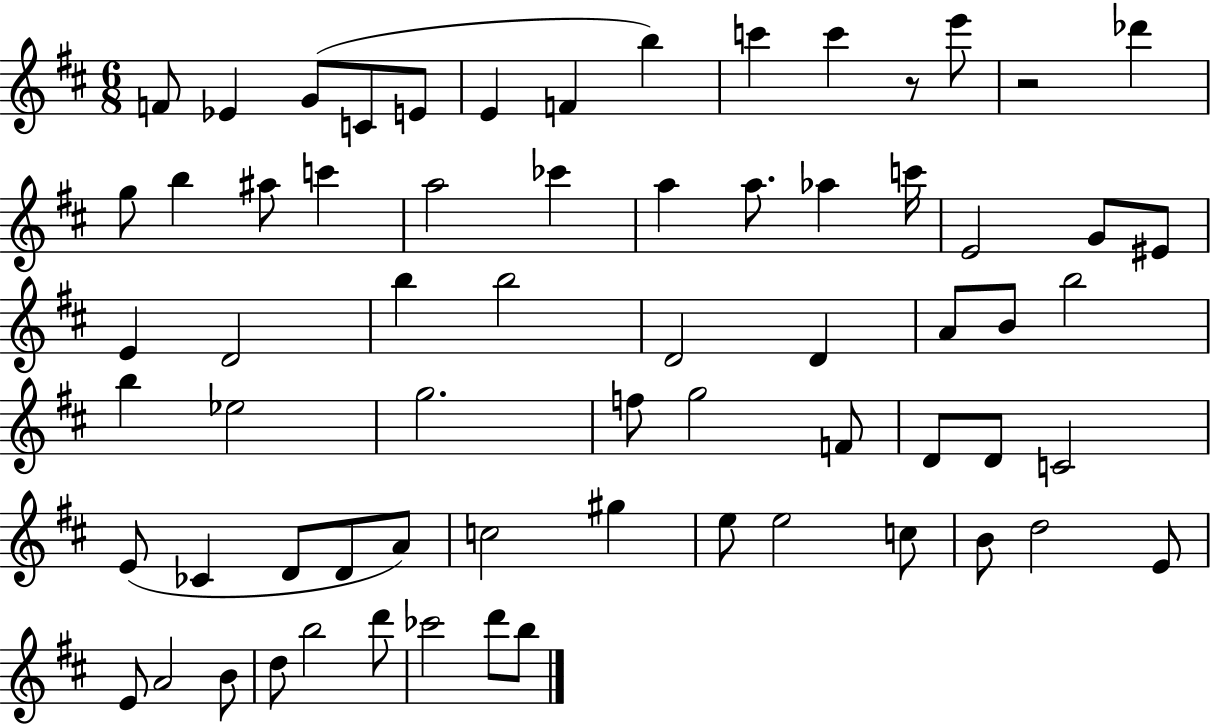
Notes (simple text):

F4/e Eb4/q G4/e C4/e E4/e E4/q F4/q B5/q C6/q C6/q R/e E6/e R/h Db6/q G5/e B5/q A#5/e C6/q A5/h Cb6/q A5/q A5/e. Ab5/q C6/s E4/h G4/e E#4/e E4/q D4/h B5/q B5/h D4/h D4/q A4/e B4/e B5/h B5/q Eb5/h G5/h. F5/e G5/h F4/e D4/e D4/e C4/h E4/e Cb4/q D4/e D4/e A4/e C5/h G#5/q E5/e E5/h C5/e B4/e D5/h E4/e E4/e A4/h B4/e D5/e B5/h D6/e Cb6/h D6/e B5/e